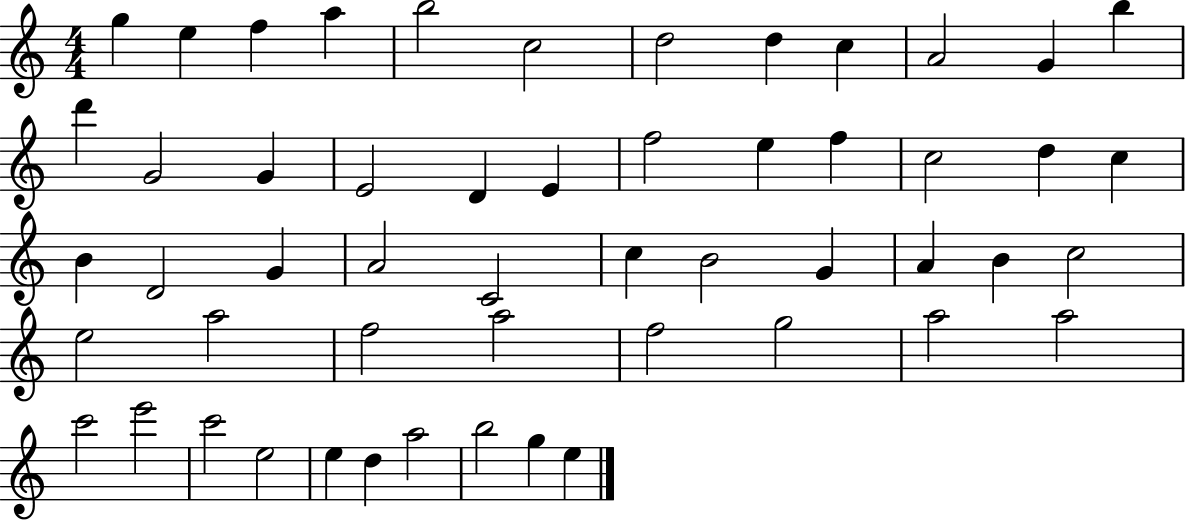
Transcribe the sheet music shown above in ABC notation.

X:1
T:
M:4/4
L:1/8
K:C
g2 e2 f2 a2 | b4 c4 | d4 d2 c2 | A4 G2 b2 |
d'2 G4 G2 | E4 D2 E2 | f4 e2 f2 | c4 d2 c2 |
B2 D4 G2 | A4 C4 | c2 B4 G2 | A2 B2 c4 |
e4 a4 | f4 a4 | f4 g4 | a4 a4 |
c'4 e'4 | c'4 e4 | e2 d2 a4 | b4 g2 e2 |]